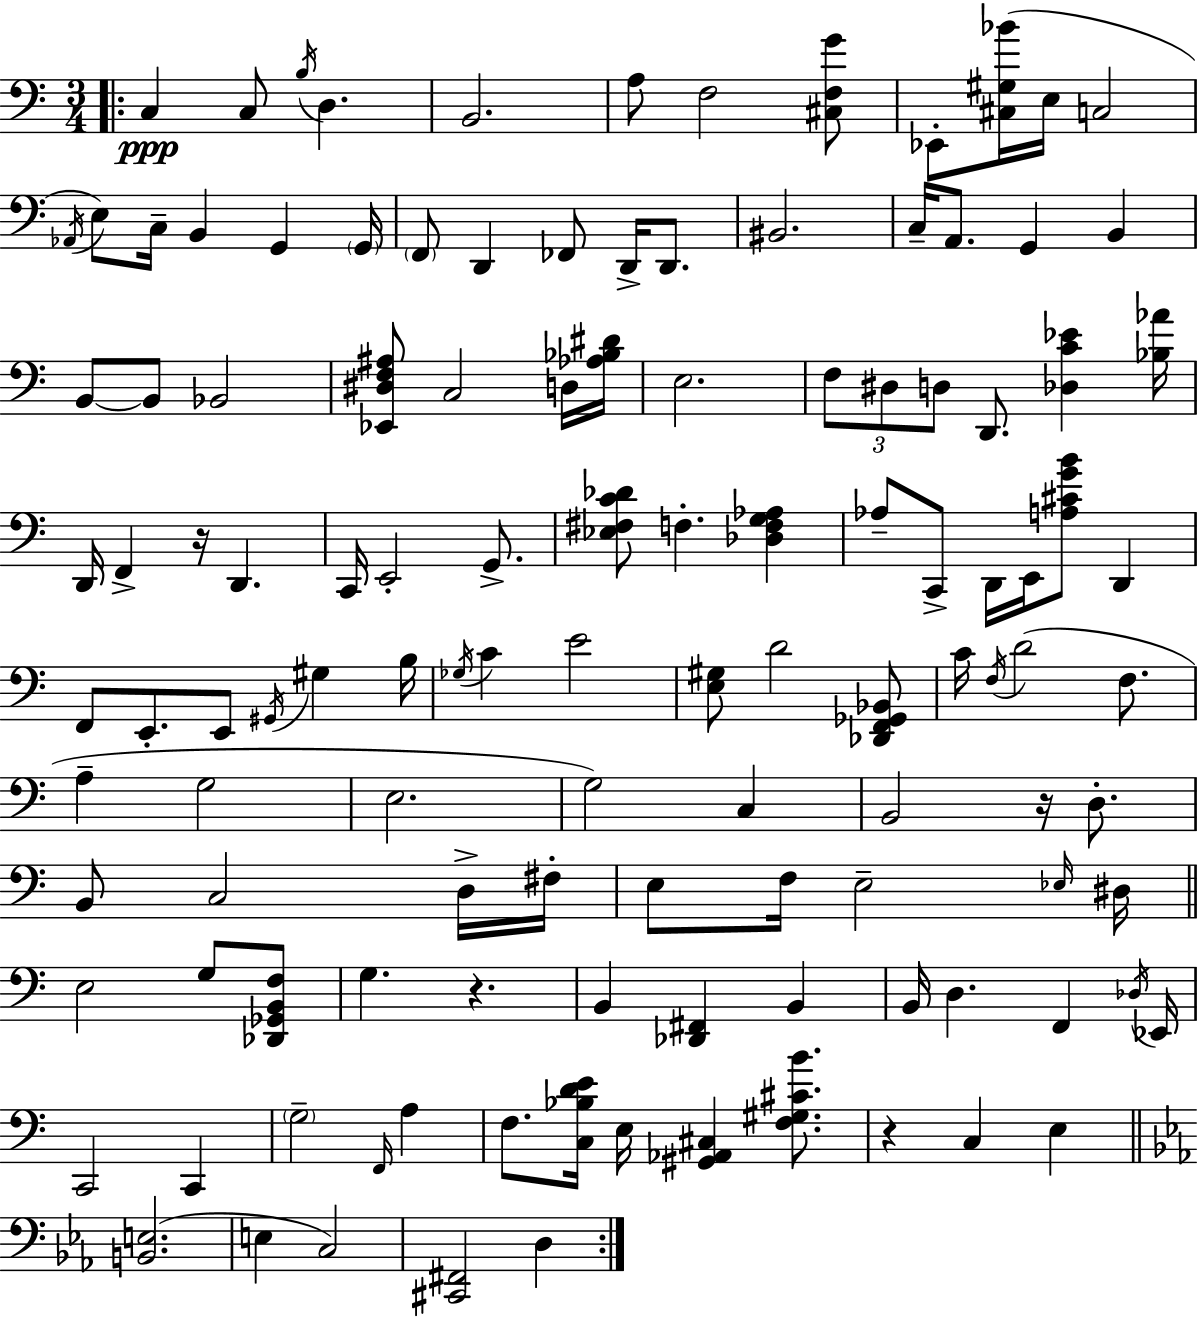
X:1
T:
M:3/4
L:1/8
K:C clef=bass
|: !ppp!C,2 C, {/B,/2} D,3 | B,,6 | A, F,4 [^C,F,G] | ._E,, ([^C,^G,_B]/2 =E,/2 =C,4 |
{/_A,,/2} E,) !tenuto!C,/2 B,,2 G,,2 G,,/2 | F,, D,,2 _F,, !accent!D,,/2 D,,3/2 | ^B,,6 | !tenuto!C,/2 A,,3/2 G,,2 B,,2 |
B,,- B,, _B,,4 | [_E,,^D,F,^A,] C,4 =D,/2 [_A,_B,^D]/2 | E,6 | (3F, ^D, =D, =D,,3/2 [_D,C_E]2 [_B,_A]/2 |
D,,/2 !accent!F,,2 z/2 D,,3 | C,,/2 .E,,4 !accent!G,,3/2 | [_E,^F,C_D] .=F,3 [_D,=F,G,_A,]2 | !tenuto!_A, !accent!C,, D,,/2 E,,/2 [=A,^CGB] D,,2 |
F,, .E,,3/2 E,, {/^G,,/2} ^G,2 B,/2 | {/_G,/2} C2 E4 | [E,^G,] D4 [_D,,F,,_G,,_B,,] | C/2 {/F,/2} (D4 F,3/2 |
!tenuto!A,2 G,4 | E,6 | G,4) C,2 | B,,4 z/2 .D,3/2 |
B,, C,4 !accent!D,/2 .^F,/2 | E, F,/2 !tenuto!E,4 {_E,/2} ^D,/2 ||
K:C clef=bass
E,4 G, [_D,,_G,,B,,F,] | G,3 z3 | B,,2 [_D,,^F,,]2 B,,2 | B,,/2 D,3 F,,2 {/_D,/2} _E,,/2 |
C,,4 C,,2 | !tenuto!G,4 {F,,/2} A,2 | F,3/2 [C,_B,DE]/2 E,/2 [^G,,_A,,^C,]2 [F,^G,^C=B]3/2 | z2 C,2 E,2 ||
K:Eb clef=bass
([=B,,=E,]6 | =E,2 C,4) | [^C,,^F,,]4 D,2 :|